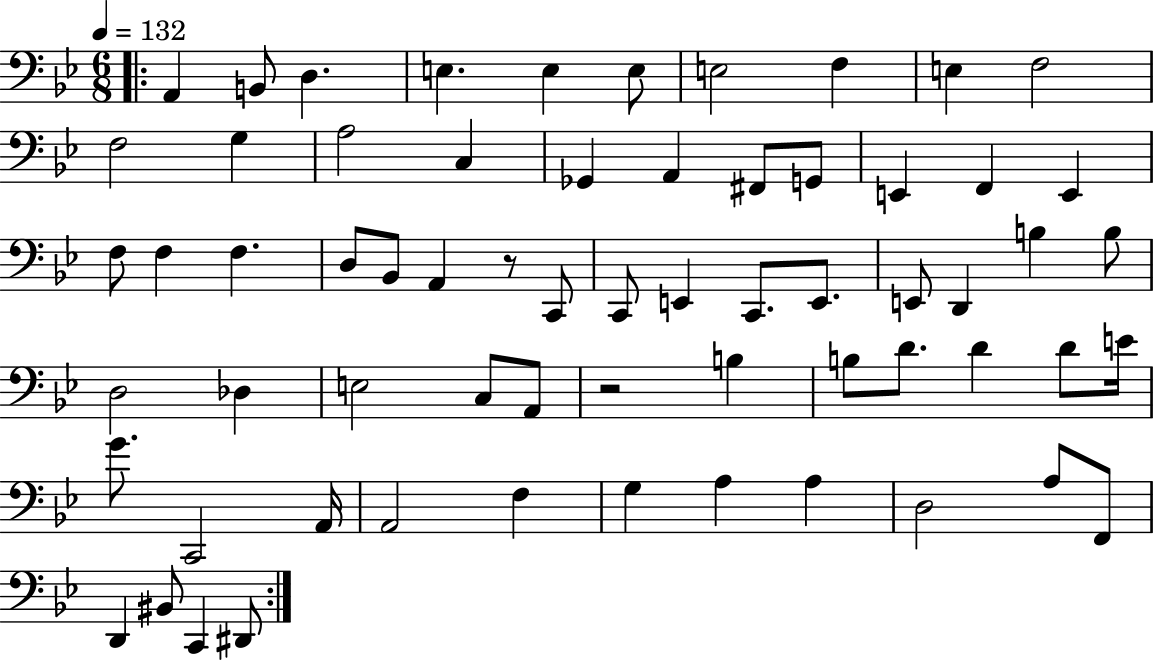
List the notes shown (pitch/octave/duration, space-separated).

A2/q B2/e D3/q. E3/q. E3/q E3/e E3/h F3/q E3/q F3/h F3/h G3/q A3/h C3/q Gb2/q A2/q F#2/e G2/e E2/q F2/q E2/q F3/e F3/q F3/q. D3/e Bb2/e A2/q R/e C2/e C2/e E2/q C2/e. E2/e. E2/e D2/q B3/q B3/e D3/h Db3/q E3/h C3/e A2/e R/h B3/q B3/e D4/e. D4/q D4/e E4/s G4/e. C2/h A2/s A2/h F3/q G3/q A3/q A3/q D3/h A3/e F2/e D2/q B#2/e C2/q D#2/e